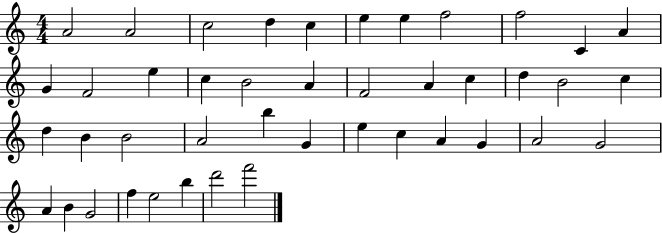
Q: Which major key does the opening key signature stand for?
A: C major